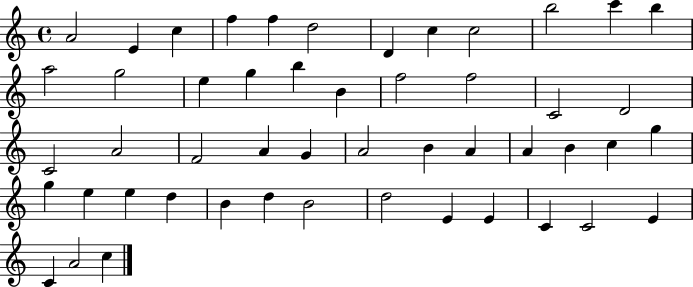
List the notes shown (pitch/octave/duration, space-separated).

A4/h E4/q C5/q F5/q F5/q D5/h D4/q C5/q C5/h B5/h C6/q B5/q A5/h G5/h E5/q G5/q B5/q B4/q F5/h F5/h C4/h D4/h C4/h A4/h F4/h A4/q G4/q A4/h B4/q A4/q A4/q B4/q C5/q G5/q G5/q E5/q E5/q D5/q B4/q D5/q B4/h D5/h E4/q E4/q C4/q C4/h E4/q C4/q A4/h C5/q